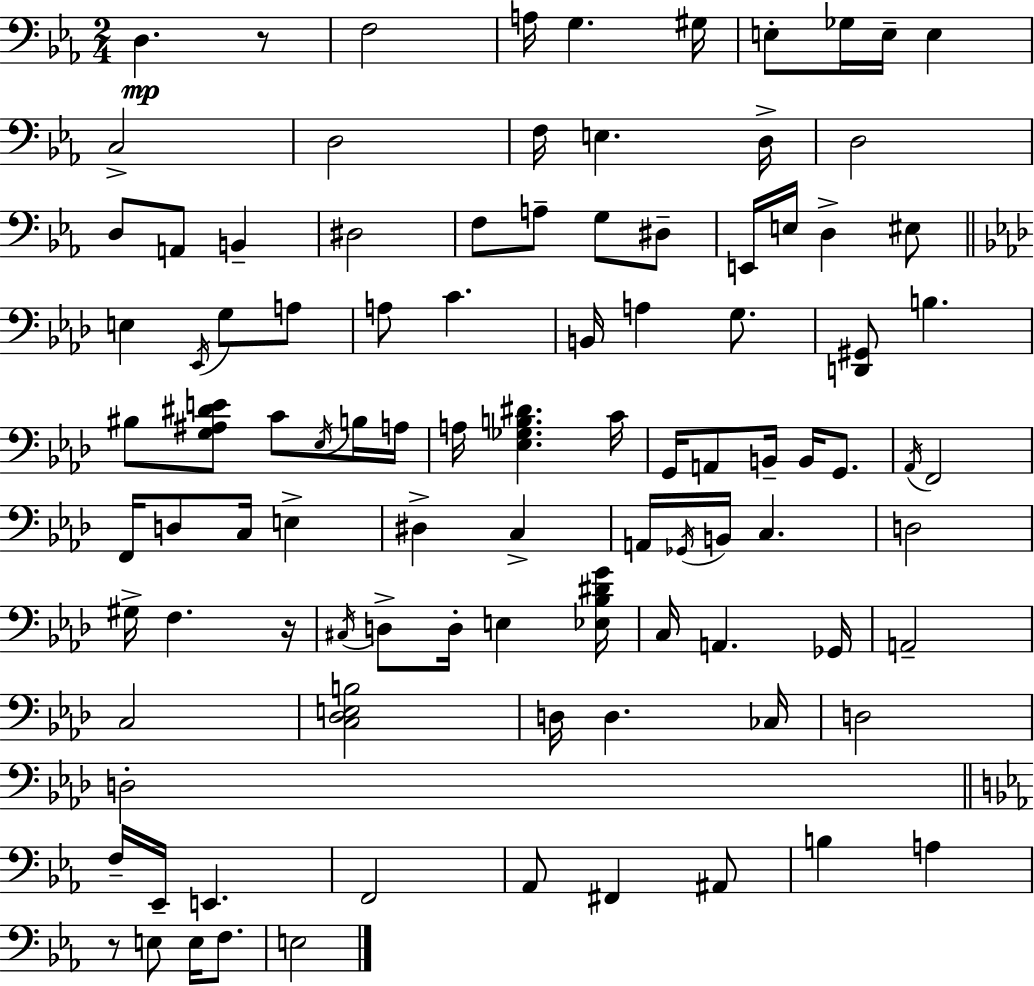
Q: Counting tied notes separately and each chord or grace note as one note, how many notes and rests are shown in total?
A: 99